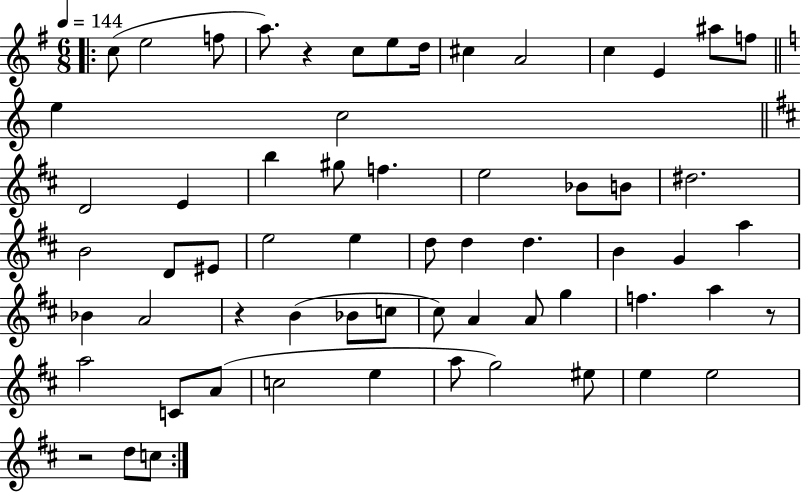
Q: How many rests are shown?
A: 4